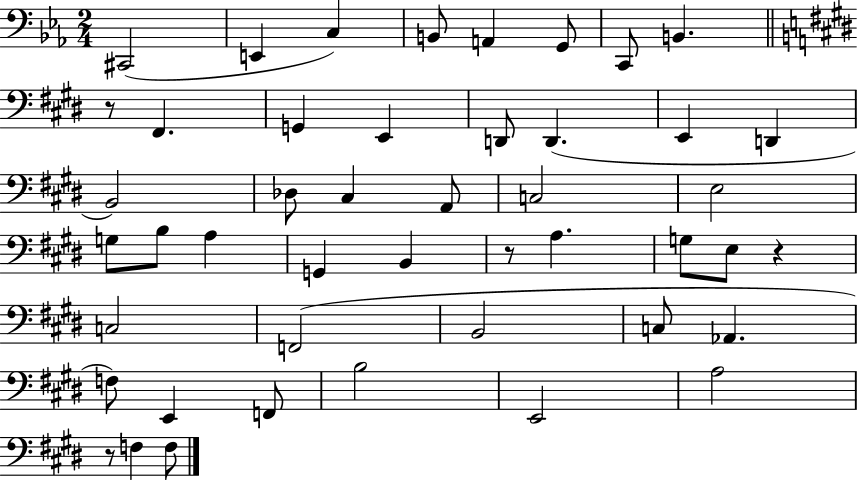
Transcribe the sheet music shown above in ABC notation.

X:1
T:
M:2/4
L:1/8
K:Eb clef=bass
(^C,,4 | =E,,2 C,2) | =B,, =A,,2 G,, | C,, =B,,3 ||
K:E clef=bass
z F,,3 | =G,,2 E,,2 | =D,, (=D,,3 | E,,2 =D,,2 |
B,,4) | _D, C,2 A,, | =C,4 | E,4 |
=G, B, A,2 | =G,,2 B,,2 | z A,3 | =G, E, z2 |
=C,4 | (=F,,4 | B,,4 | =C, _A,,3 |
=F,) E,,2 =F,, | B,4 | E,,4 | A,4 |
z =F,2 =F, |]